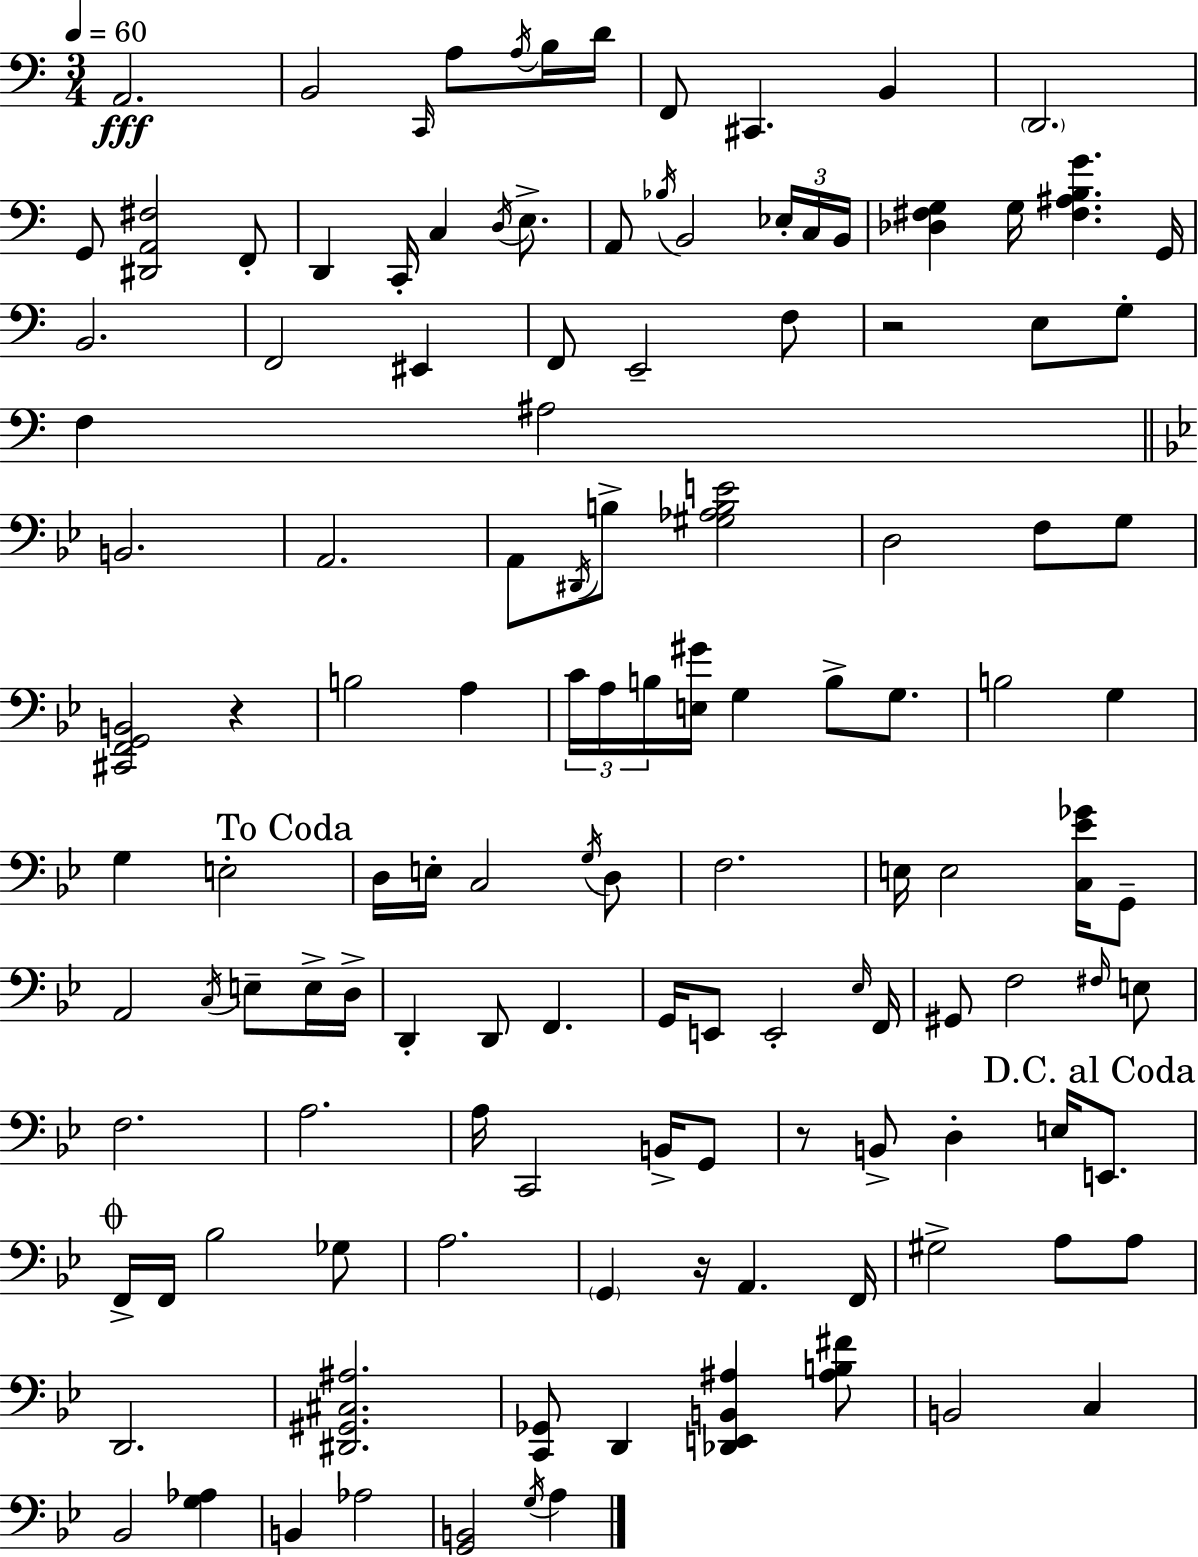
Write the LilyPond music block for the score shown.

{
  \clef bass
  \numericTimeSignature
  \time 3/4
  \key c \major
  \tempo 4 = 60
  a,2.\fff | b,2 \grace { c,16 } a8 \acciaccatura { a16 } b16 d'16 | f,8 cis,4. b,4 | \parenthesize d,2. | \break g,8 <dis, a, fis>2 f,8-. | d,4 c,16-. c4 \acciaccatura { d16 } e8.-> | a,8 \acciaccatura { bes16 } b,2 \tuplet 3/2 { ees16-. c16 b,16 } | <des fis g>4 g16 <fis ais b g'>4. g,16 | \break b,2. | f,2 eis,4 | f,8 e,2-- f8 | r2 e8 g8-. | \break f4 ais2 | \bar "||" \break \key g \minor b,2. | a,2. | a,8 \acciaccatura { dis,16 } b8-> <gis aes b e'>2 | d2 f8 g8 | \break <cis, f, g, b,>2 r4 | b2 a4 | \tuplet 3/2 { c'16 a16 b16 } <e gis'>16 g4 b8-> g8. | b2 g4 | \break g4 e2-. | \once \override Score.RehearsalMark.break-visibility = #begin-of-line-invisible \once \override Score.RehearsalMark.self-alignment-X = #RIGHT \mark "To Coda" d16 e16-. c2 \acciaccatura { g16 } d8 | f2. | e16 e2 <c ees' ges'>16 g,8-- | \break a,2 \acciaccatura { c16 } e8-- e16-> d16-> | d,4-. d,8 f,4. | g,16 e,8 e,2-. \grace { ees16 } f,16 | gis,8 f2 \grace { fis16 } e8 | \break f2. | a2. | a16 c,2 b,16-> g,8 | r8 b,8-> d4-. e16 e,8. | \break \once \override Score.RehearsalMark.break-visibility = #begin-of-line-invisible \once \override Score.RehearsalMark.self-alignment-X = #RIGHT \mark "D.C. al Coda" <>^\markup { \musicglyph "scripts.coda" } f,16-> f,16 bes2 ges8 | a2. | \parenthesize g,4 r16 a,4. f,16 | gis2-> a8 a8 | \break d,2. | <dis, gis, cis ais>2. | <c, ges,>8 d,4 <des, e, b, ais>4 <ais b fis'>8 | b,2 c4 | \break bes,2 <g aes>4 | b,4 aes2 | <g, b,>2 \acciaccatura { g16 } a4 | \bar "|."
}